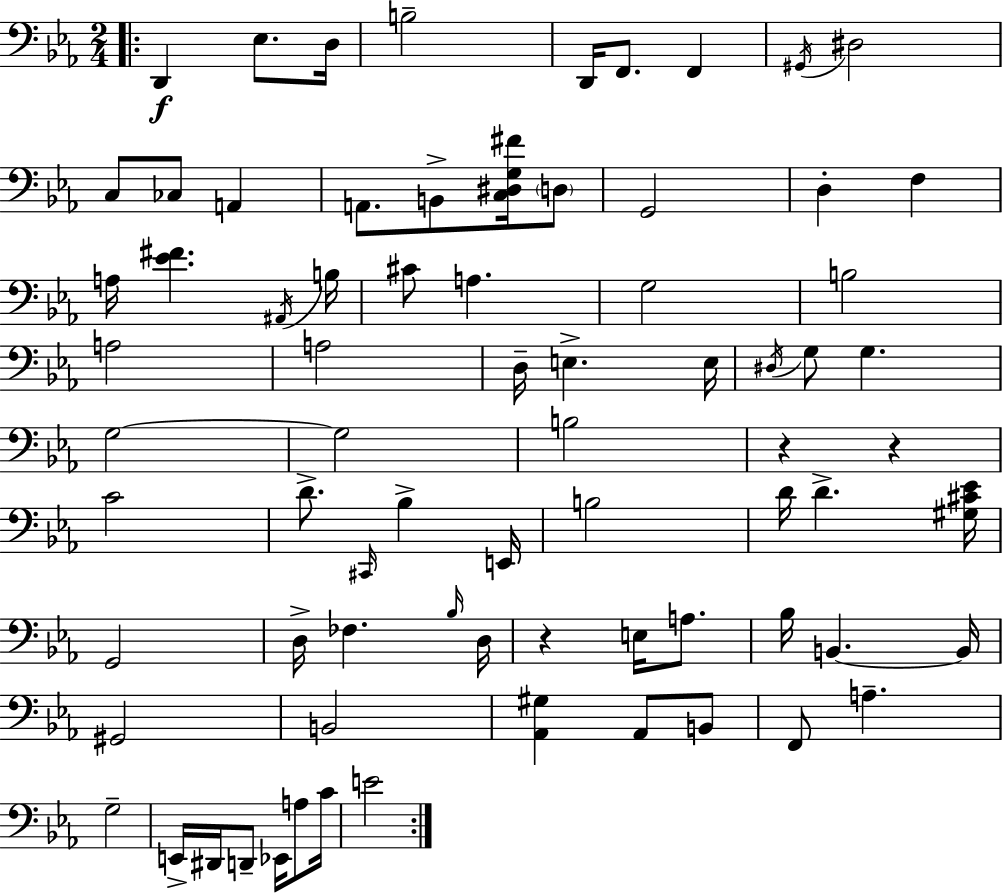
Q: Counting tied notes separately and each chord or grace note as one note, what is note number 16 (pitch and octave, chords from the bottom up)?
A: D3